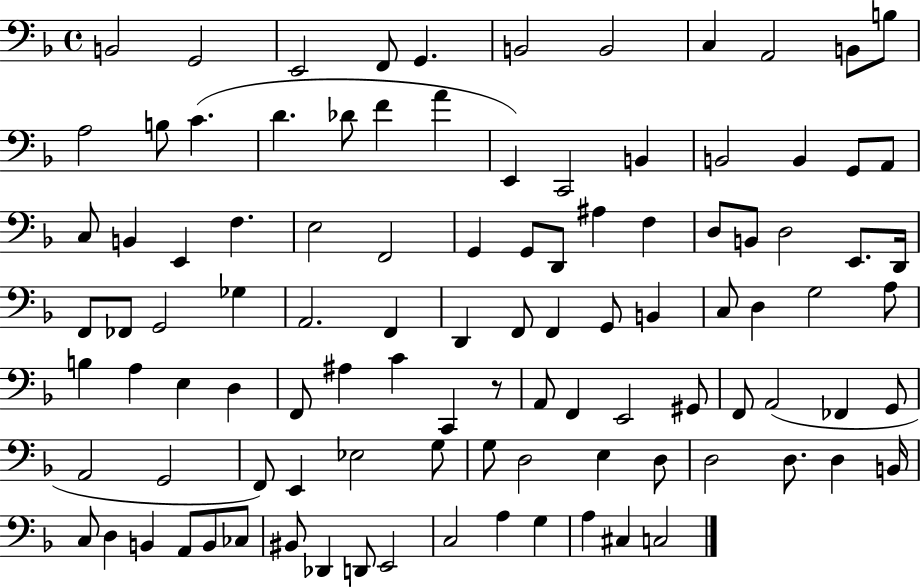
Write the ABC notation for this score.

X:1
T:
M:C
L:1/8
K:F clef=bass
=B,,4 G,,4 | E,,4 F,, G,,3 | =B,,4 =B,,4 | C,2 A,,4 =B,, =B, |
A,4 =B, (C3 | D3 _D F2 A2 | E,,2) C,,4 =B,,2 | =B,,4 =B,,2 G,, A,, |
C, =B,,2 E,,2 F,3 | E,4 F,,4 | G,,2 G,, D,, ^A,2 F,2 | D, =B,, D,4 E,,3/2 D,,/2 |
F,, _F,, G,,4 _G,2 | A,,6 F,,2 | D,,2 F,, F,,2 G,, =B,,2 | C, D,2 G,4 A, |
=B,2 A,2 E,2 D,2 | F,, ^A,2 C2 C,,2 z | A,, F,,2 E,,4 ^G,, | F,, (A,,4 _F,,2 G,, |
A,,4 G,,4 | F,,) E,,2 _E,4 G, | G, D,4 E,2 D, | D,4 D,3/2 D,2 =B,,/2 |
C, D,2 =B,,2 A,, =B,, _C, | ^B,, _D,,2 =D,, E,,4 | C,4 A,2 G,2 | A,2 ^C,2 =C,4 |]